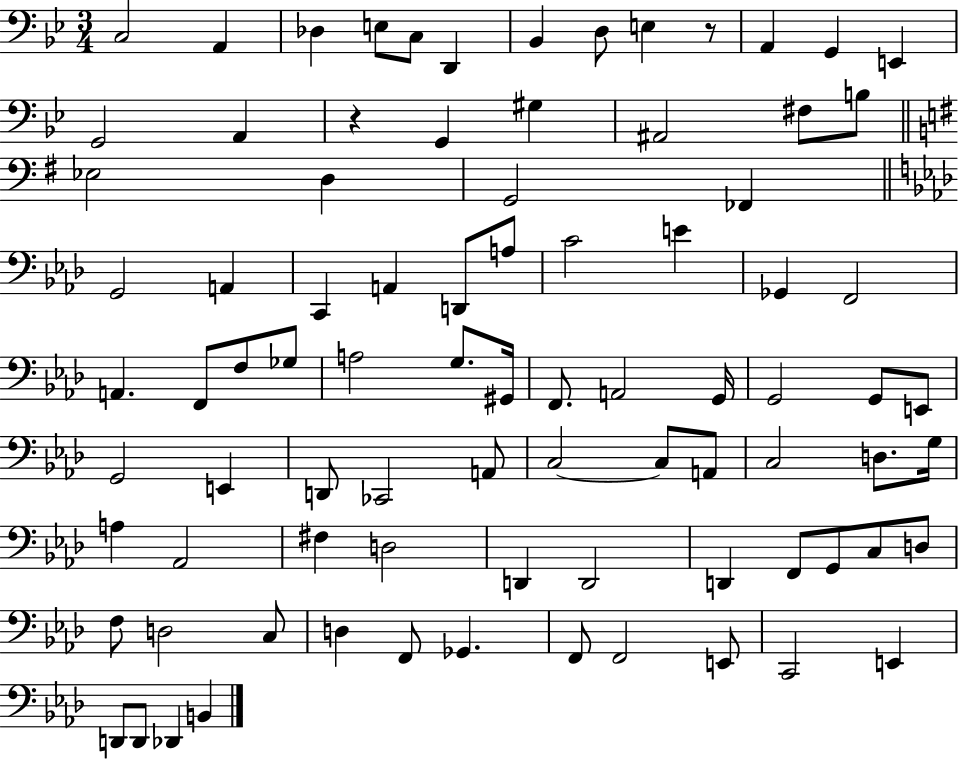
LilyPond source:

{
  \clef bass
  \numericTimeSignature
  \time 3/4
  \key bes \major
  c2 a,4 | des4 e8 c8 d,4 | bes,4 d8 e4 r8 | a,4 g,4 e,4 | \break g,2 a,4 | r4 g,4 gis4 | ais,2 fis8 b8 | \bar "||" \break \key e \minor ees2 d4 | g,2 fes,4 | \bar "||" \break \key f \minor g,2 a,4 | c,4 a,4 d,8 a8 | c'2 e'4 | ges,4 f,2 | \break a,4. f,8 f8 ges8 | a2 g8. gis,16 | f,8. a,2 g,16 | g,2 g,8 e,8 | \break g,2 e,4 | d,8 ces,2 a,8 | c2~ c8 a,8 | c2 d8. g16 | \break a4 aes,2 | fis4 d2 | d,4 d,2 | d,4 f,8 g,8 c8 d8 | \break f8 d2 c8 | d4 f,8 ges,4. | f,8 f,2 e,8 | c,2 e,4 | \break d,8 d,8 des,4 b,4 | \bar "|."
}